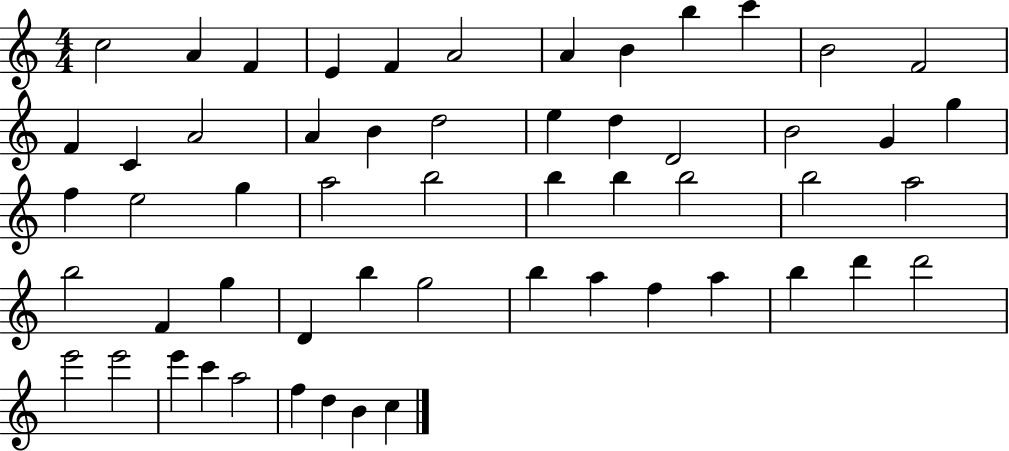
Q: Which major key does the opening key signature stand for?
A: C major